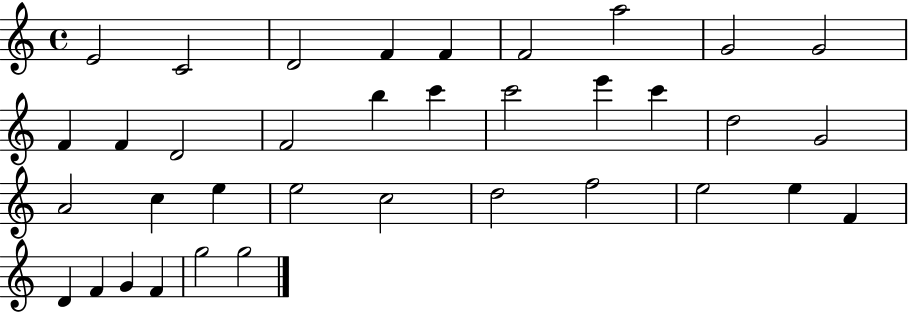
E4/h C4/h D4/h F4/q F4/q F4/h A5/h G4/h G4/h F4/q F4/q D4/h F4/h B5/q C6/q C6/h E6/q C6/q D5/h G4/h A4/h C5/q E5/q E5/h C5/h D5/h F5/h E5/h E5/q F4/q D4/q F4/q G4/q F4/q G5/h G5/h